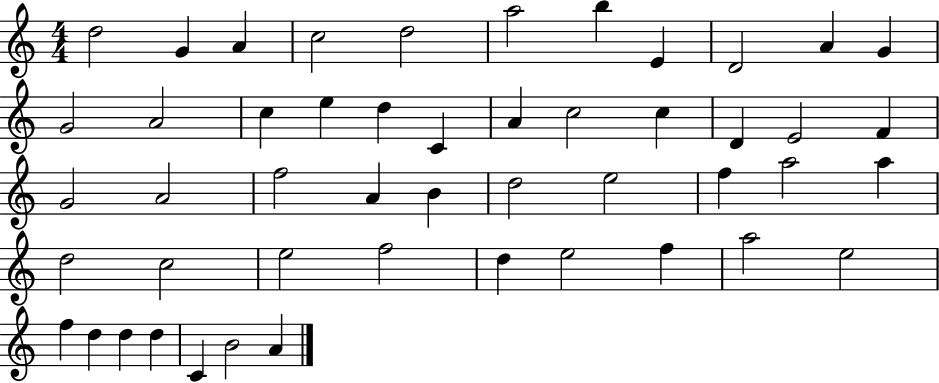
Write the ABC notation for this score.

X:1
T:
M:4/4
L:1/8
K:C
d4 G2 A2 | c4 d4 | a4 b2 E2 | D4 A2 G2 |
G4 A4 | c2 e2 d2 C2 | A2 c4 c2 | D2 E4 F2 |
G4 A4 | f4 A2 B2 | d4 e4 | f2 a4 a2 |
d4 c4 | e4 f4 | d2 e4 f2 | a4 e4 |
f2 d2 d2 d2 | C2 B4 A2 |]